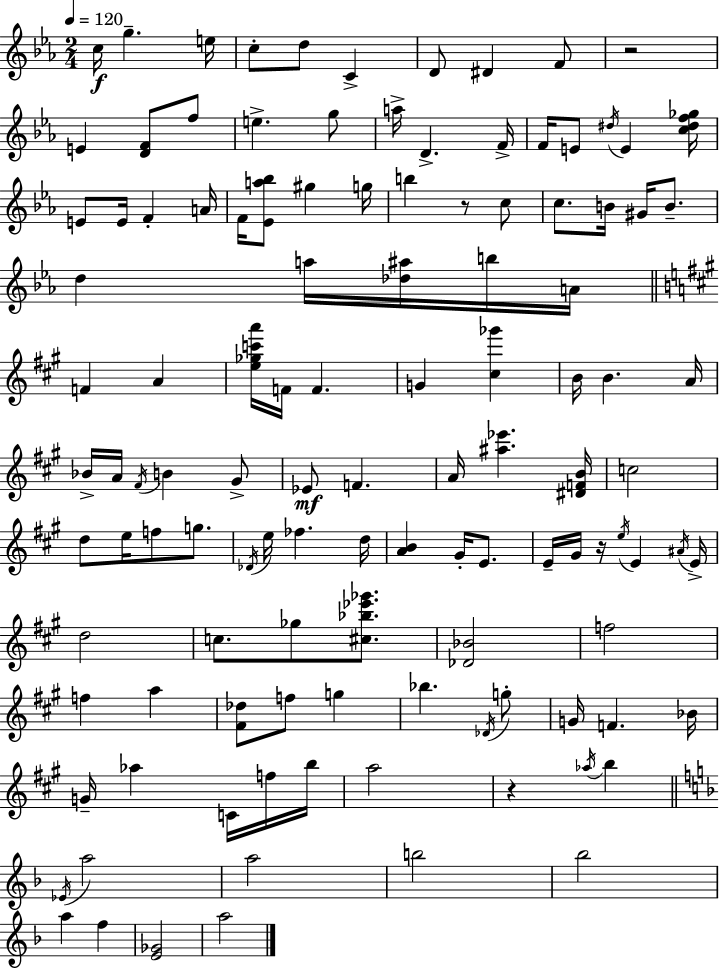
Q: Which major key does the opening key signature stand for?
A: Eb major